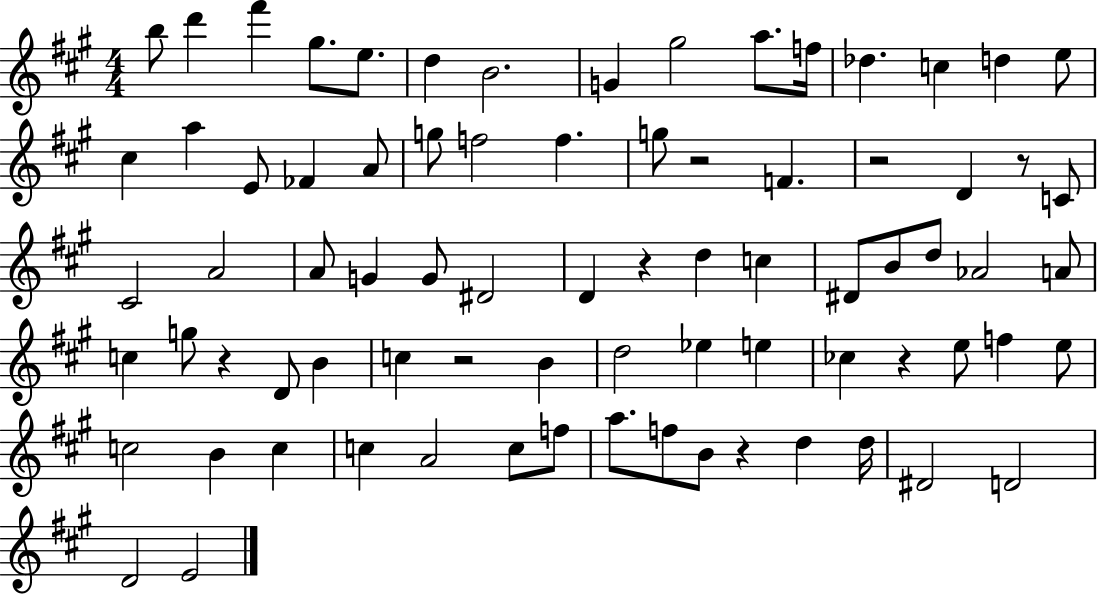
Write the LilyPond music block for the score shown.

{
  \clef treble
  \numericTimeSignature
  \time 4/4
  \key a \major
  b''8 d'''4 fis'''4 gis''8. e''8. | d''4 b'2. | g'4 gis''2 a''8. f''16 | des''4. c''4 d''4 e''8 | \break cis''4 a''4 e'8 fes'4 a'8 | g''8 f''2 f''4. | g''8 r2 f'4. | r2 d'4 r8 c'8 | \break cis'2 a'2 | a'8 g'4 g'8 dis'2 | d'4 r4 d''4 c''4 | dis'8 b'8 d''8 aes'2 a'8 | \break c''4 g''8 r4 d'8 b'4 | c''4 r2 b'4 | d''2 ees''4 e''4 | ces''4 r4 e''8 f''4 e''8 | \break c''2 b'4 c''4 | c''4 a'2 c''8 f''8 | a''8. f''8 b'8 r4 d''4 d''16 | dis'2 d'2 | \break d'2 e'2 | \bar "|."
}